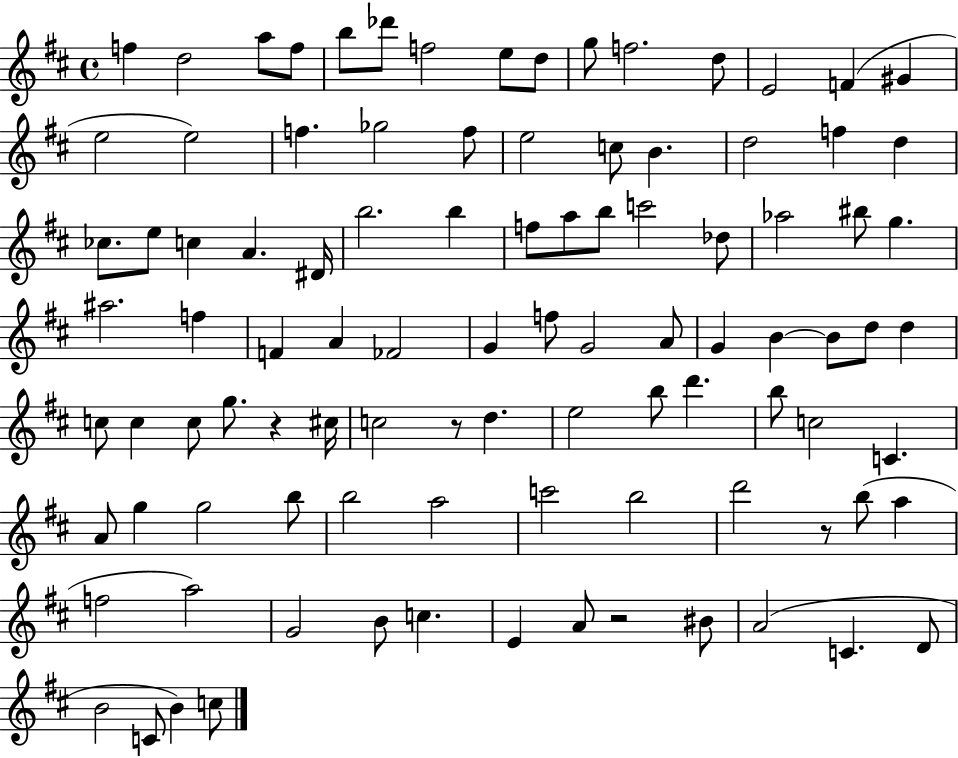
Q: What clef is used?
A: treble